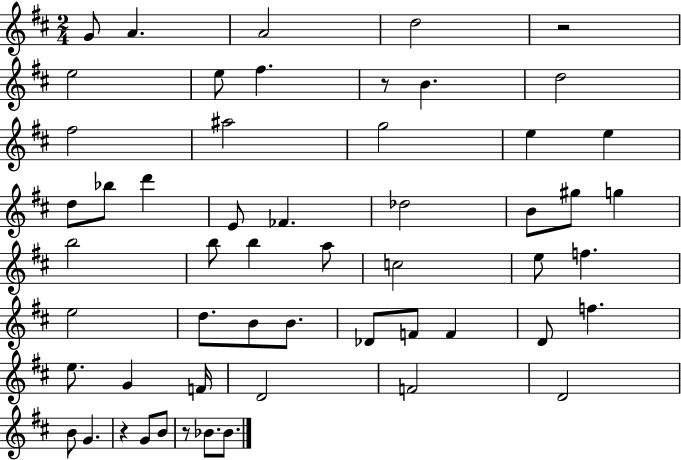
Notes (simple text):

G4/e A4/q. A4/h D5/h R/h E5/h E5/e F#5/q. R/e B4/q. D5/h F#5/h A#5/h G5/h E5/q E5/q D5/e Bb5/e D6/q E4/e Fb4/q. Db5/h B4/e G#5/e G5/q B5/h B5/e B5/q A5/e C5/h E5/e F5/q. E5/h D5/e. B4/e B4/e. Db4/e F4/e F4/q D4/e F5/q. E5/e. G4/q F4/s D4/h F4/h D4/h B4/e G4/q. R/q G4/e B4/e R/e Bb4/e. Bb4/e.